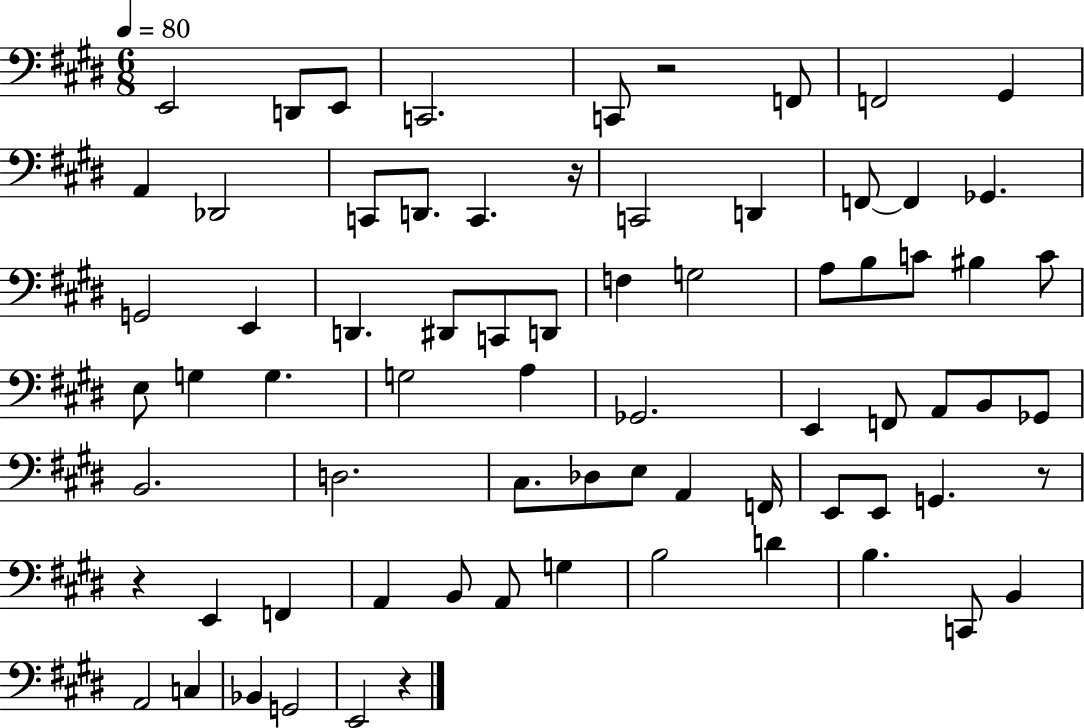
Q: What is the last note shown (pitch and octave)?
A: E2